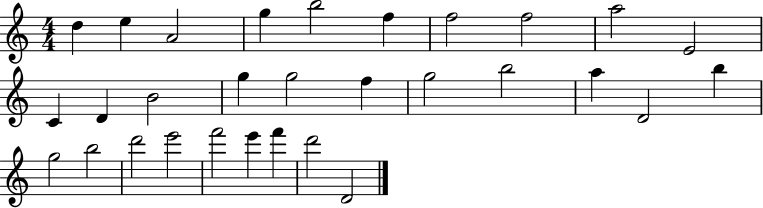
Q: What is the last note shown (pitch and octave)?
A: D4